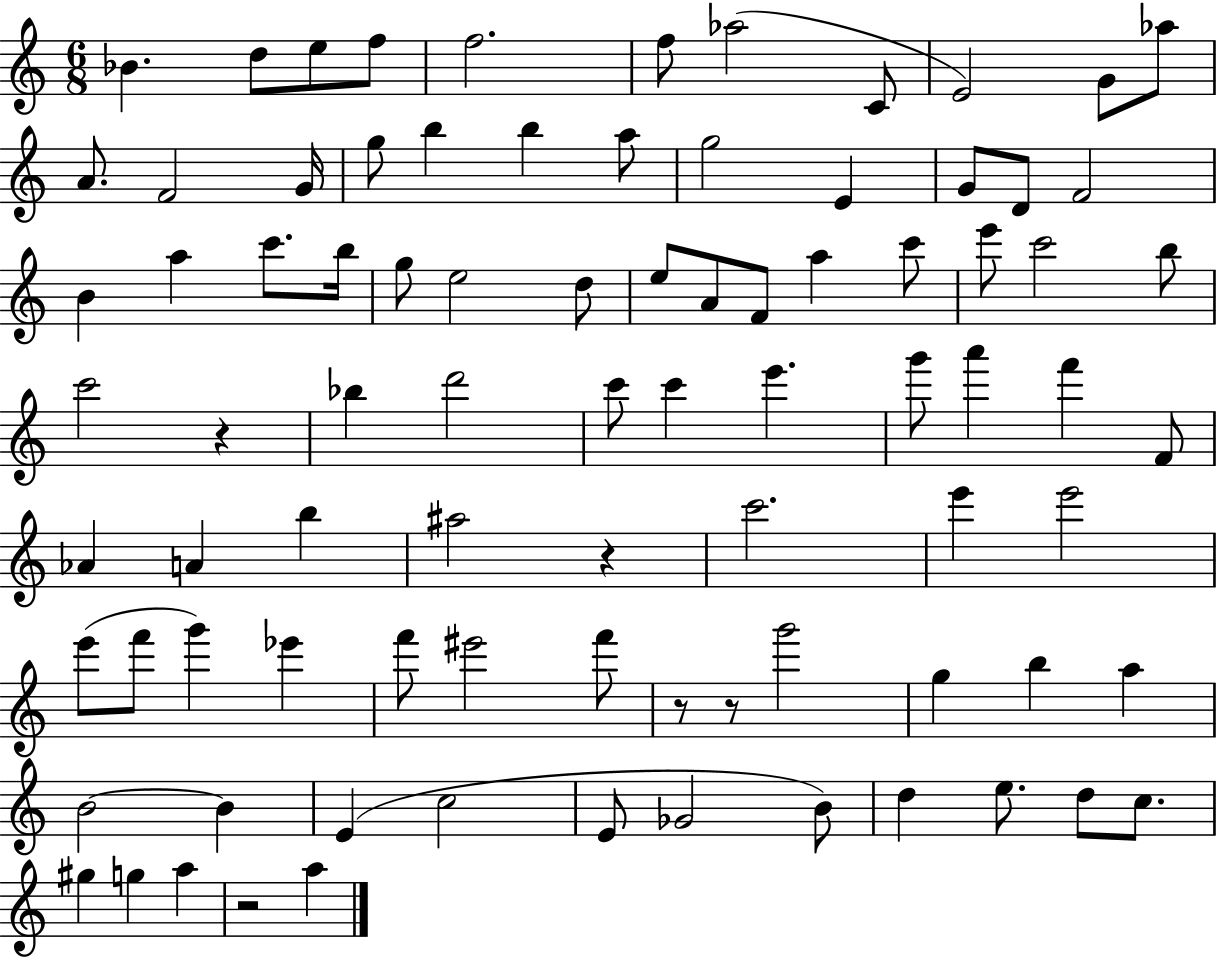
Bb4/q. D5/e E5/e F5/e F5/h. F5/e Ab5/h C4/e E4/h G4/e Ab5/e A4/e. F4/h G4/s G5/e B5/q B5/q A5/e G5/h E4/q G4/e D4/e F4/h B4/q A5/q C6/e. B5/s G5/e E5/h D5/e E5/e A4/e F4/e A5/q C6/e E6/e C6/h B5/e C6/h R/q Bb5/q D6/h C6/e C6/q E6/q. G6/e A6/q F6/q F4/e Ab4/q A4/q B5/q A#5/h R/q C6/h. E6/q E6/h E6/e F6/e G6/q Eb6/q F6/e E#6/h F6/e R/e R/e G6/h G5/q B5/q A5/q B4/h B4/q E4/q C5/h E4/e Gb4/h B4/e D5/q E5/e. D5/e C5/e. G#5/q G5/q A5/q R/h A5/q